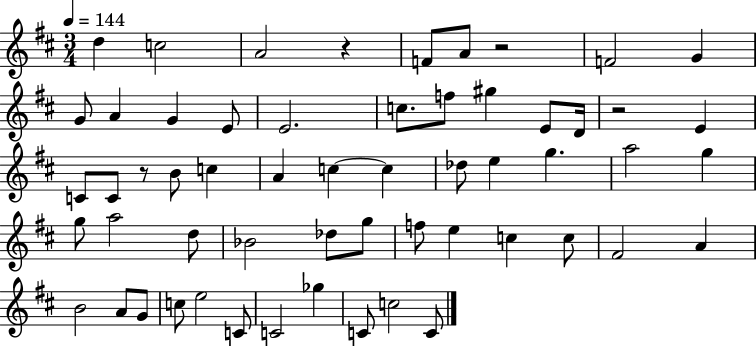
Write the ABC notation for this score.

X:1
T:
M:3/4
L:1/8
Q:1/4=144
K:D
d2 =c4 | A4 z2 | =F A z4 | =F4 G2 |
G A2 G2 E | E6 | =c3/2 =f ^g2 E D/2 | z4 E2 |
=C =C z B =c2 | A2 =c2- =c2 | _d e2 g3 | a4 g2 |
g a4 d | _B4 _d g | =f e2 =c2 =c | F4 A2 |
B4 A G | =c e4 =C | =C4 _g2 | =C =c4 =C |]